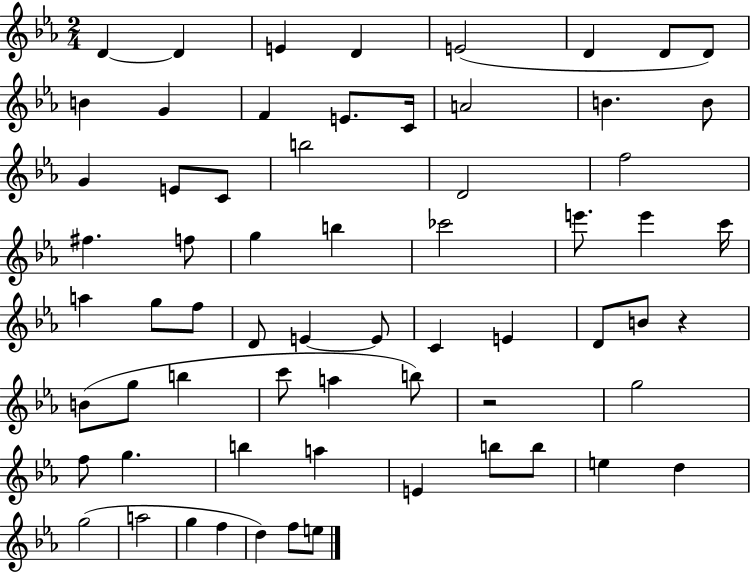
{
  \clef treble
  \numericTimeSignature
  \time 2/4
  \key ees \major
  d'4~ d'4 | e'4 d'4 | e'2( | d'4 d'8 d'8) | \break b'4 g'4 | f'4 e'8. c'16 | a'2 | b'4. b'8 | \break g'4 e'8 c'8 | b''2 | d'2 | f''2 | \break fis''4. f''8 | g''4 b''4 | ces'''2 | e'''8. e'''4 c'''16 | \break a''4 g''8 f''8 | d'8 e'4~ e'8 | c'4 e'4 | d'8 b'8 r4 | \break b'8( g''8 b''4 | c'''8 a''4 b''8) | r2 | g''2 | \break f''8 g''4. | b''4 a''4 | e'4 b''8 b''8 | e''4 d''4 | \break g''2( | a''2 | g''4 f''4 | d''4) f''8 e''8 | \break \bar "|."
}